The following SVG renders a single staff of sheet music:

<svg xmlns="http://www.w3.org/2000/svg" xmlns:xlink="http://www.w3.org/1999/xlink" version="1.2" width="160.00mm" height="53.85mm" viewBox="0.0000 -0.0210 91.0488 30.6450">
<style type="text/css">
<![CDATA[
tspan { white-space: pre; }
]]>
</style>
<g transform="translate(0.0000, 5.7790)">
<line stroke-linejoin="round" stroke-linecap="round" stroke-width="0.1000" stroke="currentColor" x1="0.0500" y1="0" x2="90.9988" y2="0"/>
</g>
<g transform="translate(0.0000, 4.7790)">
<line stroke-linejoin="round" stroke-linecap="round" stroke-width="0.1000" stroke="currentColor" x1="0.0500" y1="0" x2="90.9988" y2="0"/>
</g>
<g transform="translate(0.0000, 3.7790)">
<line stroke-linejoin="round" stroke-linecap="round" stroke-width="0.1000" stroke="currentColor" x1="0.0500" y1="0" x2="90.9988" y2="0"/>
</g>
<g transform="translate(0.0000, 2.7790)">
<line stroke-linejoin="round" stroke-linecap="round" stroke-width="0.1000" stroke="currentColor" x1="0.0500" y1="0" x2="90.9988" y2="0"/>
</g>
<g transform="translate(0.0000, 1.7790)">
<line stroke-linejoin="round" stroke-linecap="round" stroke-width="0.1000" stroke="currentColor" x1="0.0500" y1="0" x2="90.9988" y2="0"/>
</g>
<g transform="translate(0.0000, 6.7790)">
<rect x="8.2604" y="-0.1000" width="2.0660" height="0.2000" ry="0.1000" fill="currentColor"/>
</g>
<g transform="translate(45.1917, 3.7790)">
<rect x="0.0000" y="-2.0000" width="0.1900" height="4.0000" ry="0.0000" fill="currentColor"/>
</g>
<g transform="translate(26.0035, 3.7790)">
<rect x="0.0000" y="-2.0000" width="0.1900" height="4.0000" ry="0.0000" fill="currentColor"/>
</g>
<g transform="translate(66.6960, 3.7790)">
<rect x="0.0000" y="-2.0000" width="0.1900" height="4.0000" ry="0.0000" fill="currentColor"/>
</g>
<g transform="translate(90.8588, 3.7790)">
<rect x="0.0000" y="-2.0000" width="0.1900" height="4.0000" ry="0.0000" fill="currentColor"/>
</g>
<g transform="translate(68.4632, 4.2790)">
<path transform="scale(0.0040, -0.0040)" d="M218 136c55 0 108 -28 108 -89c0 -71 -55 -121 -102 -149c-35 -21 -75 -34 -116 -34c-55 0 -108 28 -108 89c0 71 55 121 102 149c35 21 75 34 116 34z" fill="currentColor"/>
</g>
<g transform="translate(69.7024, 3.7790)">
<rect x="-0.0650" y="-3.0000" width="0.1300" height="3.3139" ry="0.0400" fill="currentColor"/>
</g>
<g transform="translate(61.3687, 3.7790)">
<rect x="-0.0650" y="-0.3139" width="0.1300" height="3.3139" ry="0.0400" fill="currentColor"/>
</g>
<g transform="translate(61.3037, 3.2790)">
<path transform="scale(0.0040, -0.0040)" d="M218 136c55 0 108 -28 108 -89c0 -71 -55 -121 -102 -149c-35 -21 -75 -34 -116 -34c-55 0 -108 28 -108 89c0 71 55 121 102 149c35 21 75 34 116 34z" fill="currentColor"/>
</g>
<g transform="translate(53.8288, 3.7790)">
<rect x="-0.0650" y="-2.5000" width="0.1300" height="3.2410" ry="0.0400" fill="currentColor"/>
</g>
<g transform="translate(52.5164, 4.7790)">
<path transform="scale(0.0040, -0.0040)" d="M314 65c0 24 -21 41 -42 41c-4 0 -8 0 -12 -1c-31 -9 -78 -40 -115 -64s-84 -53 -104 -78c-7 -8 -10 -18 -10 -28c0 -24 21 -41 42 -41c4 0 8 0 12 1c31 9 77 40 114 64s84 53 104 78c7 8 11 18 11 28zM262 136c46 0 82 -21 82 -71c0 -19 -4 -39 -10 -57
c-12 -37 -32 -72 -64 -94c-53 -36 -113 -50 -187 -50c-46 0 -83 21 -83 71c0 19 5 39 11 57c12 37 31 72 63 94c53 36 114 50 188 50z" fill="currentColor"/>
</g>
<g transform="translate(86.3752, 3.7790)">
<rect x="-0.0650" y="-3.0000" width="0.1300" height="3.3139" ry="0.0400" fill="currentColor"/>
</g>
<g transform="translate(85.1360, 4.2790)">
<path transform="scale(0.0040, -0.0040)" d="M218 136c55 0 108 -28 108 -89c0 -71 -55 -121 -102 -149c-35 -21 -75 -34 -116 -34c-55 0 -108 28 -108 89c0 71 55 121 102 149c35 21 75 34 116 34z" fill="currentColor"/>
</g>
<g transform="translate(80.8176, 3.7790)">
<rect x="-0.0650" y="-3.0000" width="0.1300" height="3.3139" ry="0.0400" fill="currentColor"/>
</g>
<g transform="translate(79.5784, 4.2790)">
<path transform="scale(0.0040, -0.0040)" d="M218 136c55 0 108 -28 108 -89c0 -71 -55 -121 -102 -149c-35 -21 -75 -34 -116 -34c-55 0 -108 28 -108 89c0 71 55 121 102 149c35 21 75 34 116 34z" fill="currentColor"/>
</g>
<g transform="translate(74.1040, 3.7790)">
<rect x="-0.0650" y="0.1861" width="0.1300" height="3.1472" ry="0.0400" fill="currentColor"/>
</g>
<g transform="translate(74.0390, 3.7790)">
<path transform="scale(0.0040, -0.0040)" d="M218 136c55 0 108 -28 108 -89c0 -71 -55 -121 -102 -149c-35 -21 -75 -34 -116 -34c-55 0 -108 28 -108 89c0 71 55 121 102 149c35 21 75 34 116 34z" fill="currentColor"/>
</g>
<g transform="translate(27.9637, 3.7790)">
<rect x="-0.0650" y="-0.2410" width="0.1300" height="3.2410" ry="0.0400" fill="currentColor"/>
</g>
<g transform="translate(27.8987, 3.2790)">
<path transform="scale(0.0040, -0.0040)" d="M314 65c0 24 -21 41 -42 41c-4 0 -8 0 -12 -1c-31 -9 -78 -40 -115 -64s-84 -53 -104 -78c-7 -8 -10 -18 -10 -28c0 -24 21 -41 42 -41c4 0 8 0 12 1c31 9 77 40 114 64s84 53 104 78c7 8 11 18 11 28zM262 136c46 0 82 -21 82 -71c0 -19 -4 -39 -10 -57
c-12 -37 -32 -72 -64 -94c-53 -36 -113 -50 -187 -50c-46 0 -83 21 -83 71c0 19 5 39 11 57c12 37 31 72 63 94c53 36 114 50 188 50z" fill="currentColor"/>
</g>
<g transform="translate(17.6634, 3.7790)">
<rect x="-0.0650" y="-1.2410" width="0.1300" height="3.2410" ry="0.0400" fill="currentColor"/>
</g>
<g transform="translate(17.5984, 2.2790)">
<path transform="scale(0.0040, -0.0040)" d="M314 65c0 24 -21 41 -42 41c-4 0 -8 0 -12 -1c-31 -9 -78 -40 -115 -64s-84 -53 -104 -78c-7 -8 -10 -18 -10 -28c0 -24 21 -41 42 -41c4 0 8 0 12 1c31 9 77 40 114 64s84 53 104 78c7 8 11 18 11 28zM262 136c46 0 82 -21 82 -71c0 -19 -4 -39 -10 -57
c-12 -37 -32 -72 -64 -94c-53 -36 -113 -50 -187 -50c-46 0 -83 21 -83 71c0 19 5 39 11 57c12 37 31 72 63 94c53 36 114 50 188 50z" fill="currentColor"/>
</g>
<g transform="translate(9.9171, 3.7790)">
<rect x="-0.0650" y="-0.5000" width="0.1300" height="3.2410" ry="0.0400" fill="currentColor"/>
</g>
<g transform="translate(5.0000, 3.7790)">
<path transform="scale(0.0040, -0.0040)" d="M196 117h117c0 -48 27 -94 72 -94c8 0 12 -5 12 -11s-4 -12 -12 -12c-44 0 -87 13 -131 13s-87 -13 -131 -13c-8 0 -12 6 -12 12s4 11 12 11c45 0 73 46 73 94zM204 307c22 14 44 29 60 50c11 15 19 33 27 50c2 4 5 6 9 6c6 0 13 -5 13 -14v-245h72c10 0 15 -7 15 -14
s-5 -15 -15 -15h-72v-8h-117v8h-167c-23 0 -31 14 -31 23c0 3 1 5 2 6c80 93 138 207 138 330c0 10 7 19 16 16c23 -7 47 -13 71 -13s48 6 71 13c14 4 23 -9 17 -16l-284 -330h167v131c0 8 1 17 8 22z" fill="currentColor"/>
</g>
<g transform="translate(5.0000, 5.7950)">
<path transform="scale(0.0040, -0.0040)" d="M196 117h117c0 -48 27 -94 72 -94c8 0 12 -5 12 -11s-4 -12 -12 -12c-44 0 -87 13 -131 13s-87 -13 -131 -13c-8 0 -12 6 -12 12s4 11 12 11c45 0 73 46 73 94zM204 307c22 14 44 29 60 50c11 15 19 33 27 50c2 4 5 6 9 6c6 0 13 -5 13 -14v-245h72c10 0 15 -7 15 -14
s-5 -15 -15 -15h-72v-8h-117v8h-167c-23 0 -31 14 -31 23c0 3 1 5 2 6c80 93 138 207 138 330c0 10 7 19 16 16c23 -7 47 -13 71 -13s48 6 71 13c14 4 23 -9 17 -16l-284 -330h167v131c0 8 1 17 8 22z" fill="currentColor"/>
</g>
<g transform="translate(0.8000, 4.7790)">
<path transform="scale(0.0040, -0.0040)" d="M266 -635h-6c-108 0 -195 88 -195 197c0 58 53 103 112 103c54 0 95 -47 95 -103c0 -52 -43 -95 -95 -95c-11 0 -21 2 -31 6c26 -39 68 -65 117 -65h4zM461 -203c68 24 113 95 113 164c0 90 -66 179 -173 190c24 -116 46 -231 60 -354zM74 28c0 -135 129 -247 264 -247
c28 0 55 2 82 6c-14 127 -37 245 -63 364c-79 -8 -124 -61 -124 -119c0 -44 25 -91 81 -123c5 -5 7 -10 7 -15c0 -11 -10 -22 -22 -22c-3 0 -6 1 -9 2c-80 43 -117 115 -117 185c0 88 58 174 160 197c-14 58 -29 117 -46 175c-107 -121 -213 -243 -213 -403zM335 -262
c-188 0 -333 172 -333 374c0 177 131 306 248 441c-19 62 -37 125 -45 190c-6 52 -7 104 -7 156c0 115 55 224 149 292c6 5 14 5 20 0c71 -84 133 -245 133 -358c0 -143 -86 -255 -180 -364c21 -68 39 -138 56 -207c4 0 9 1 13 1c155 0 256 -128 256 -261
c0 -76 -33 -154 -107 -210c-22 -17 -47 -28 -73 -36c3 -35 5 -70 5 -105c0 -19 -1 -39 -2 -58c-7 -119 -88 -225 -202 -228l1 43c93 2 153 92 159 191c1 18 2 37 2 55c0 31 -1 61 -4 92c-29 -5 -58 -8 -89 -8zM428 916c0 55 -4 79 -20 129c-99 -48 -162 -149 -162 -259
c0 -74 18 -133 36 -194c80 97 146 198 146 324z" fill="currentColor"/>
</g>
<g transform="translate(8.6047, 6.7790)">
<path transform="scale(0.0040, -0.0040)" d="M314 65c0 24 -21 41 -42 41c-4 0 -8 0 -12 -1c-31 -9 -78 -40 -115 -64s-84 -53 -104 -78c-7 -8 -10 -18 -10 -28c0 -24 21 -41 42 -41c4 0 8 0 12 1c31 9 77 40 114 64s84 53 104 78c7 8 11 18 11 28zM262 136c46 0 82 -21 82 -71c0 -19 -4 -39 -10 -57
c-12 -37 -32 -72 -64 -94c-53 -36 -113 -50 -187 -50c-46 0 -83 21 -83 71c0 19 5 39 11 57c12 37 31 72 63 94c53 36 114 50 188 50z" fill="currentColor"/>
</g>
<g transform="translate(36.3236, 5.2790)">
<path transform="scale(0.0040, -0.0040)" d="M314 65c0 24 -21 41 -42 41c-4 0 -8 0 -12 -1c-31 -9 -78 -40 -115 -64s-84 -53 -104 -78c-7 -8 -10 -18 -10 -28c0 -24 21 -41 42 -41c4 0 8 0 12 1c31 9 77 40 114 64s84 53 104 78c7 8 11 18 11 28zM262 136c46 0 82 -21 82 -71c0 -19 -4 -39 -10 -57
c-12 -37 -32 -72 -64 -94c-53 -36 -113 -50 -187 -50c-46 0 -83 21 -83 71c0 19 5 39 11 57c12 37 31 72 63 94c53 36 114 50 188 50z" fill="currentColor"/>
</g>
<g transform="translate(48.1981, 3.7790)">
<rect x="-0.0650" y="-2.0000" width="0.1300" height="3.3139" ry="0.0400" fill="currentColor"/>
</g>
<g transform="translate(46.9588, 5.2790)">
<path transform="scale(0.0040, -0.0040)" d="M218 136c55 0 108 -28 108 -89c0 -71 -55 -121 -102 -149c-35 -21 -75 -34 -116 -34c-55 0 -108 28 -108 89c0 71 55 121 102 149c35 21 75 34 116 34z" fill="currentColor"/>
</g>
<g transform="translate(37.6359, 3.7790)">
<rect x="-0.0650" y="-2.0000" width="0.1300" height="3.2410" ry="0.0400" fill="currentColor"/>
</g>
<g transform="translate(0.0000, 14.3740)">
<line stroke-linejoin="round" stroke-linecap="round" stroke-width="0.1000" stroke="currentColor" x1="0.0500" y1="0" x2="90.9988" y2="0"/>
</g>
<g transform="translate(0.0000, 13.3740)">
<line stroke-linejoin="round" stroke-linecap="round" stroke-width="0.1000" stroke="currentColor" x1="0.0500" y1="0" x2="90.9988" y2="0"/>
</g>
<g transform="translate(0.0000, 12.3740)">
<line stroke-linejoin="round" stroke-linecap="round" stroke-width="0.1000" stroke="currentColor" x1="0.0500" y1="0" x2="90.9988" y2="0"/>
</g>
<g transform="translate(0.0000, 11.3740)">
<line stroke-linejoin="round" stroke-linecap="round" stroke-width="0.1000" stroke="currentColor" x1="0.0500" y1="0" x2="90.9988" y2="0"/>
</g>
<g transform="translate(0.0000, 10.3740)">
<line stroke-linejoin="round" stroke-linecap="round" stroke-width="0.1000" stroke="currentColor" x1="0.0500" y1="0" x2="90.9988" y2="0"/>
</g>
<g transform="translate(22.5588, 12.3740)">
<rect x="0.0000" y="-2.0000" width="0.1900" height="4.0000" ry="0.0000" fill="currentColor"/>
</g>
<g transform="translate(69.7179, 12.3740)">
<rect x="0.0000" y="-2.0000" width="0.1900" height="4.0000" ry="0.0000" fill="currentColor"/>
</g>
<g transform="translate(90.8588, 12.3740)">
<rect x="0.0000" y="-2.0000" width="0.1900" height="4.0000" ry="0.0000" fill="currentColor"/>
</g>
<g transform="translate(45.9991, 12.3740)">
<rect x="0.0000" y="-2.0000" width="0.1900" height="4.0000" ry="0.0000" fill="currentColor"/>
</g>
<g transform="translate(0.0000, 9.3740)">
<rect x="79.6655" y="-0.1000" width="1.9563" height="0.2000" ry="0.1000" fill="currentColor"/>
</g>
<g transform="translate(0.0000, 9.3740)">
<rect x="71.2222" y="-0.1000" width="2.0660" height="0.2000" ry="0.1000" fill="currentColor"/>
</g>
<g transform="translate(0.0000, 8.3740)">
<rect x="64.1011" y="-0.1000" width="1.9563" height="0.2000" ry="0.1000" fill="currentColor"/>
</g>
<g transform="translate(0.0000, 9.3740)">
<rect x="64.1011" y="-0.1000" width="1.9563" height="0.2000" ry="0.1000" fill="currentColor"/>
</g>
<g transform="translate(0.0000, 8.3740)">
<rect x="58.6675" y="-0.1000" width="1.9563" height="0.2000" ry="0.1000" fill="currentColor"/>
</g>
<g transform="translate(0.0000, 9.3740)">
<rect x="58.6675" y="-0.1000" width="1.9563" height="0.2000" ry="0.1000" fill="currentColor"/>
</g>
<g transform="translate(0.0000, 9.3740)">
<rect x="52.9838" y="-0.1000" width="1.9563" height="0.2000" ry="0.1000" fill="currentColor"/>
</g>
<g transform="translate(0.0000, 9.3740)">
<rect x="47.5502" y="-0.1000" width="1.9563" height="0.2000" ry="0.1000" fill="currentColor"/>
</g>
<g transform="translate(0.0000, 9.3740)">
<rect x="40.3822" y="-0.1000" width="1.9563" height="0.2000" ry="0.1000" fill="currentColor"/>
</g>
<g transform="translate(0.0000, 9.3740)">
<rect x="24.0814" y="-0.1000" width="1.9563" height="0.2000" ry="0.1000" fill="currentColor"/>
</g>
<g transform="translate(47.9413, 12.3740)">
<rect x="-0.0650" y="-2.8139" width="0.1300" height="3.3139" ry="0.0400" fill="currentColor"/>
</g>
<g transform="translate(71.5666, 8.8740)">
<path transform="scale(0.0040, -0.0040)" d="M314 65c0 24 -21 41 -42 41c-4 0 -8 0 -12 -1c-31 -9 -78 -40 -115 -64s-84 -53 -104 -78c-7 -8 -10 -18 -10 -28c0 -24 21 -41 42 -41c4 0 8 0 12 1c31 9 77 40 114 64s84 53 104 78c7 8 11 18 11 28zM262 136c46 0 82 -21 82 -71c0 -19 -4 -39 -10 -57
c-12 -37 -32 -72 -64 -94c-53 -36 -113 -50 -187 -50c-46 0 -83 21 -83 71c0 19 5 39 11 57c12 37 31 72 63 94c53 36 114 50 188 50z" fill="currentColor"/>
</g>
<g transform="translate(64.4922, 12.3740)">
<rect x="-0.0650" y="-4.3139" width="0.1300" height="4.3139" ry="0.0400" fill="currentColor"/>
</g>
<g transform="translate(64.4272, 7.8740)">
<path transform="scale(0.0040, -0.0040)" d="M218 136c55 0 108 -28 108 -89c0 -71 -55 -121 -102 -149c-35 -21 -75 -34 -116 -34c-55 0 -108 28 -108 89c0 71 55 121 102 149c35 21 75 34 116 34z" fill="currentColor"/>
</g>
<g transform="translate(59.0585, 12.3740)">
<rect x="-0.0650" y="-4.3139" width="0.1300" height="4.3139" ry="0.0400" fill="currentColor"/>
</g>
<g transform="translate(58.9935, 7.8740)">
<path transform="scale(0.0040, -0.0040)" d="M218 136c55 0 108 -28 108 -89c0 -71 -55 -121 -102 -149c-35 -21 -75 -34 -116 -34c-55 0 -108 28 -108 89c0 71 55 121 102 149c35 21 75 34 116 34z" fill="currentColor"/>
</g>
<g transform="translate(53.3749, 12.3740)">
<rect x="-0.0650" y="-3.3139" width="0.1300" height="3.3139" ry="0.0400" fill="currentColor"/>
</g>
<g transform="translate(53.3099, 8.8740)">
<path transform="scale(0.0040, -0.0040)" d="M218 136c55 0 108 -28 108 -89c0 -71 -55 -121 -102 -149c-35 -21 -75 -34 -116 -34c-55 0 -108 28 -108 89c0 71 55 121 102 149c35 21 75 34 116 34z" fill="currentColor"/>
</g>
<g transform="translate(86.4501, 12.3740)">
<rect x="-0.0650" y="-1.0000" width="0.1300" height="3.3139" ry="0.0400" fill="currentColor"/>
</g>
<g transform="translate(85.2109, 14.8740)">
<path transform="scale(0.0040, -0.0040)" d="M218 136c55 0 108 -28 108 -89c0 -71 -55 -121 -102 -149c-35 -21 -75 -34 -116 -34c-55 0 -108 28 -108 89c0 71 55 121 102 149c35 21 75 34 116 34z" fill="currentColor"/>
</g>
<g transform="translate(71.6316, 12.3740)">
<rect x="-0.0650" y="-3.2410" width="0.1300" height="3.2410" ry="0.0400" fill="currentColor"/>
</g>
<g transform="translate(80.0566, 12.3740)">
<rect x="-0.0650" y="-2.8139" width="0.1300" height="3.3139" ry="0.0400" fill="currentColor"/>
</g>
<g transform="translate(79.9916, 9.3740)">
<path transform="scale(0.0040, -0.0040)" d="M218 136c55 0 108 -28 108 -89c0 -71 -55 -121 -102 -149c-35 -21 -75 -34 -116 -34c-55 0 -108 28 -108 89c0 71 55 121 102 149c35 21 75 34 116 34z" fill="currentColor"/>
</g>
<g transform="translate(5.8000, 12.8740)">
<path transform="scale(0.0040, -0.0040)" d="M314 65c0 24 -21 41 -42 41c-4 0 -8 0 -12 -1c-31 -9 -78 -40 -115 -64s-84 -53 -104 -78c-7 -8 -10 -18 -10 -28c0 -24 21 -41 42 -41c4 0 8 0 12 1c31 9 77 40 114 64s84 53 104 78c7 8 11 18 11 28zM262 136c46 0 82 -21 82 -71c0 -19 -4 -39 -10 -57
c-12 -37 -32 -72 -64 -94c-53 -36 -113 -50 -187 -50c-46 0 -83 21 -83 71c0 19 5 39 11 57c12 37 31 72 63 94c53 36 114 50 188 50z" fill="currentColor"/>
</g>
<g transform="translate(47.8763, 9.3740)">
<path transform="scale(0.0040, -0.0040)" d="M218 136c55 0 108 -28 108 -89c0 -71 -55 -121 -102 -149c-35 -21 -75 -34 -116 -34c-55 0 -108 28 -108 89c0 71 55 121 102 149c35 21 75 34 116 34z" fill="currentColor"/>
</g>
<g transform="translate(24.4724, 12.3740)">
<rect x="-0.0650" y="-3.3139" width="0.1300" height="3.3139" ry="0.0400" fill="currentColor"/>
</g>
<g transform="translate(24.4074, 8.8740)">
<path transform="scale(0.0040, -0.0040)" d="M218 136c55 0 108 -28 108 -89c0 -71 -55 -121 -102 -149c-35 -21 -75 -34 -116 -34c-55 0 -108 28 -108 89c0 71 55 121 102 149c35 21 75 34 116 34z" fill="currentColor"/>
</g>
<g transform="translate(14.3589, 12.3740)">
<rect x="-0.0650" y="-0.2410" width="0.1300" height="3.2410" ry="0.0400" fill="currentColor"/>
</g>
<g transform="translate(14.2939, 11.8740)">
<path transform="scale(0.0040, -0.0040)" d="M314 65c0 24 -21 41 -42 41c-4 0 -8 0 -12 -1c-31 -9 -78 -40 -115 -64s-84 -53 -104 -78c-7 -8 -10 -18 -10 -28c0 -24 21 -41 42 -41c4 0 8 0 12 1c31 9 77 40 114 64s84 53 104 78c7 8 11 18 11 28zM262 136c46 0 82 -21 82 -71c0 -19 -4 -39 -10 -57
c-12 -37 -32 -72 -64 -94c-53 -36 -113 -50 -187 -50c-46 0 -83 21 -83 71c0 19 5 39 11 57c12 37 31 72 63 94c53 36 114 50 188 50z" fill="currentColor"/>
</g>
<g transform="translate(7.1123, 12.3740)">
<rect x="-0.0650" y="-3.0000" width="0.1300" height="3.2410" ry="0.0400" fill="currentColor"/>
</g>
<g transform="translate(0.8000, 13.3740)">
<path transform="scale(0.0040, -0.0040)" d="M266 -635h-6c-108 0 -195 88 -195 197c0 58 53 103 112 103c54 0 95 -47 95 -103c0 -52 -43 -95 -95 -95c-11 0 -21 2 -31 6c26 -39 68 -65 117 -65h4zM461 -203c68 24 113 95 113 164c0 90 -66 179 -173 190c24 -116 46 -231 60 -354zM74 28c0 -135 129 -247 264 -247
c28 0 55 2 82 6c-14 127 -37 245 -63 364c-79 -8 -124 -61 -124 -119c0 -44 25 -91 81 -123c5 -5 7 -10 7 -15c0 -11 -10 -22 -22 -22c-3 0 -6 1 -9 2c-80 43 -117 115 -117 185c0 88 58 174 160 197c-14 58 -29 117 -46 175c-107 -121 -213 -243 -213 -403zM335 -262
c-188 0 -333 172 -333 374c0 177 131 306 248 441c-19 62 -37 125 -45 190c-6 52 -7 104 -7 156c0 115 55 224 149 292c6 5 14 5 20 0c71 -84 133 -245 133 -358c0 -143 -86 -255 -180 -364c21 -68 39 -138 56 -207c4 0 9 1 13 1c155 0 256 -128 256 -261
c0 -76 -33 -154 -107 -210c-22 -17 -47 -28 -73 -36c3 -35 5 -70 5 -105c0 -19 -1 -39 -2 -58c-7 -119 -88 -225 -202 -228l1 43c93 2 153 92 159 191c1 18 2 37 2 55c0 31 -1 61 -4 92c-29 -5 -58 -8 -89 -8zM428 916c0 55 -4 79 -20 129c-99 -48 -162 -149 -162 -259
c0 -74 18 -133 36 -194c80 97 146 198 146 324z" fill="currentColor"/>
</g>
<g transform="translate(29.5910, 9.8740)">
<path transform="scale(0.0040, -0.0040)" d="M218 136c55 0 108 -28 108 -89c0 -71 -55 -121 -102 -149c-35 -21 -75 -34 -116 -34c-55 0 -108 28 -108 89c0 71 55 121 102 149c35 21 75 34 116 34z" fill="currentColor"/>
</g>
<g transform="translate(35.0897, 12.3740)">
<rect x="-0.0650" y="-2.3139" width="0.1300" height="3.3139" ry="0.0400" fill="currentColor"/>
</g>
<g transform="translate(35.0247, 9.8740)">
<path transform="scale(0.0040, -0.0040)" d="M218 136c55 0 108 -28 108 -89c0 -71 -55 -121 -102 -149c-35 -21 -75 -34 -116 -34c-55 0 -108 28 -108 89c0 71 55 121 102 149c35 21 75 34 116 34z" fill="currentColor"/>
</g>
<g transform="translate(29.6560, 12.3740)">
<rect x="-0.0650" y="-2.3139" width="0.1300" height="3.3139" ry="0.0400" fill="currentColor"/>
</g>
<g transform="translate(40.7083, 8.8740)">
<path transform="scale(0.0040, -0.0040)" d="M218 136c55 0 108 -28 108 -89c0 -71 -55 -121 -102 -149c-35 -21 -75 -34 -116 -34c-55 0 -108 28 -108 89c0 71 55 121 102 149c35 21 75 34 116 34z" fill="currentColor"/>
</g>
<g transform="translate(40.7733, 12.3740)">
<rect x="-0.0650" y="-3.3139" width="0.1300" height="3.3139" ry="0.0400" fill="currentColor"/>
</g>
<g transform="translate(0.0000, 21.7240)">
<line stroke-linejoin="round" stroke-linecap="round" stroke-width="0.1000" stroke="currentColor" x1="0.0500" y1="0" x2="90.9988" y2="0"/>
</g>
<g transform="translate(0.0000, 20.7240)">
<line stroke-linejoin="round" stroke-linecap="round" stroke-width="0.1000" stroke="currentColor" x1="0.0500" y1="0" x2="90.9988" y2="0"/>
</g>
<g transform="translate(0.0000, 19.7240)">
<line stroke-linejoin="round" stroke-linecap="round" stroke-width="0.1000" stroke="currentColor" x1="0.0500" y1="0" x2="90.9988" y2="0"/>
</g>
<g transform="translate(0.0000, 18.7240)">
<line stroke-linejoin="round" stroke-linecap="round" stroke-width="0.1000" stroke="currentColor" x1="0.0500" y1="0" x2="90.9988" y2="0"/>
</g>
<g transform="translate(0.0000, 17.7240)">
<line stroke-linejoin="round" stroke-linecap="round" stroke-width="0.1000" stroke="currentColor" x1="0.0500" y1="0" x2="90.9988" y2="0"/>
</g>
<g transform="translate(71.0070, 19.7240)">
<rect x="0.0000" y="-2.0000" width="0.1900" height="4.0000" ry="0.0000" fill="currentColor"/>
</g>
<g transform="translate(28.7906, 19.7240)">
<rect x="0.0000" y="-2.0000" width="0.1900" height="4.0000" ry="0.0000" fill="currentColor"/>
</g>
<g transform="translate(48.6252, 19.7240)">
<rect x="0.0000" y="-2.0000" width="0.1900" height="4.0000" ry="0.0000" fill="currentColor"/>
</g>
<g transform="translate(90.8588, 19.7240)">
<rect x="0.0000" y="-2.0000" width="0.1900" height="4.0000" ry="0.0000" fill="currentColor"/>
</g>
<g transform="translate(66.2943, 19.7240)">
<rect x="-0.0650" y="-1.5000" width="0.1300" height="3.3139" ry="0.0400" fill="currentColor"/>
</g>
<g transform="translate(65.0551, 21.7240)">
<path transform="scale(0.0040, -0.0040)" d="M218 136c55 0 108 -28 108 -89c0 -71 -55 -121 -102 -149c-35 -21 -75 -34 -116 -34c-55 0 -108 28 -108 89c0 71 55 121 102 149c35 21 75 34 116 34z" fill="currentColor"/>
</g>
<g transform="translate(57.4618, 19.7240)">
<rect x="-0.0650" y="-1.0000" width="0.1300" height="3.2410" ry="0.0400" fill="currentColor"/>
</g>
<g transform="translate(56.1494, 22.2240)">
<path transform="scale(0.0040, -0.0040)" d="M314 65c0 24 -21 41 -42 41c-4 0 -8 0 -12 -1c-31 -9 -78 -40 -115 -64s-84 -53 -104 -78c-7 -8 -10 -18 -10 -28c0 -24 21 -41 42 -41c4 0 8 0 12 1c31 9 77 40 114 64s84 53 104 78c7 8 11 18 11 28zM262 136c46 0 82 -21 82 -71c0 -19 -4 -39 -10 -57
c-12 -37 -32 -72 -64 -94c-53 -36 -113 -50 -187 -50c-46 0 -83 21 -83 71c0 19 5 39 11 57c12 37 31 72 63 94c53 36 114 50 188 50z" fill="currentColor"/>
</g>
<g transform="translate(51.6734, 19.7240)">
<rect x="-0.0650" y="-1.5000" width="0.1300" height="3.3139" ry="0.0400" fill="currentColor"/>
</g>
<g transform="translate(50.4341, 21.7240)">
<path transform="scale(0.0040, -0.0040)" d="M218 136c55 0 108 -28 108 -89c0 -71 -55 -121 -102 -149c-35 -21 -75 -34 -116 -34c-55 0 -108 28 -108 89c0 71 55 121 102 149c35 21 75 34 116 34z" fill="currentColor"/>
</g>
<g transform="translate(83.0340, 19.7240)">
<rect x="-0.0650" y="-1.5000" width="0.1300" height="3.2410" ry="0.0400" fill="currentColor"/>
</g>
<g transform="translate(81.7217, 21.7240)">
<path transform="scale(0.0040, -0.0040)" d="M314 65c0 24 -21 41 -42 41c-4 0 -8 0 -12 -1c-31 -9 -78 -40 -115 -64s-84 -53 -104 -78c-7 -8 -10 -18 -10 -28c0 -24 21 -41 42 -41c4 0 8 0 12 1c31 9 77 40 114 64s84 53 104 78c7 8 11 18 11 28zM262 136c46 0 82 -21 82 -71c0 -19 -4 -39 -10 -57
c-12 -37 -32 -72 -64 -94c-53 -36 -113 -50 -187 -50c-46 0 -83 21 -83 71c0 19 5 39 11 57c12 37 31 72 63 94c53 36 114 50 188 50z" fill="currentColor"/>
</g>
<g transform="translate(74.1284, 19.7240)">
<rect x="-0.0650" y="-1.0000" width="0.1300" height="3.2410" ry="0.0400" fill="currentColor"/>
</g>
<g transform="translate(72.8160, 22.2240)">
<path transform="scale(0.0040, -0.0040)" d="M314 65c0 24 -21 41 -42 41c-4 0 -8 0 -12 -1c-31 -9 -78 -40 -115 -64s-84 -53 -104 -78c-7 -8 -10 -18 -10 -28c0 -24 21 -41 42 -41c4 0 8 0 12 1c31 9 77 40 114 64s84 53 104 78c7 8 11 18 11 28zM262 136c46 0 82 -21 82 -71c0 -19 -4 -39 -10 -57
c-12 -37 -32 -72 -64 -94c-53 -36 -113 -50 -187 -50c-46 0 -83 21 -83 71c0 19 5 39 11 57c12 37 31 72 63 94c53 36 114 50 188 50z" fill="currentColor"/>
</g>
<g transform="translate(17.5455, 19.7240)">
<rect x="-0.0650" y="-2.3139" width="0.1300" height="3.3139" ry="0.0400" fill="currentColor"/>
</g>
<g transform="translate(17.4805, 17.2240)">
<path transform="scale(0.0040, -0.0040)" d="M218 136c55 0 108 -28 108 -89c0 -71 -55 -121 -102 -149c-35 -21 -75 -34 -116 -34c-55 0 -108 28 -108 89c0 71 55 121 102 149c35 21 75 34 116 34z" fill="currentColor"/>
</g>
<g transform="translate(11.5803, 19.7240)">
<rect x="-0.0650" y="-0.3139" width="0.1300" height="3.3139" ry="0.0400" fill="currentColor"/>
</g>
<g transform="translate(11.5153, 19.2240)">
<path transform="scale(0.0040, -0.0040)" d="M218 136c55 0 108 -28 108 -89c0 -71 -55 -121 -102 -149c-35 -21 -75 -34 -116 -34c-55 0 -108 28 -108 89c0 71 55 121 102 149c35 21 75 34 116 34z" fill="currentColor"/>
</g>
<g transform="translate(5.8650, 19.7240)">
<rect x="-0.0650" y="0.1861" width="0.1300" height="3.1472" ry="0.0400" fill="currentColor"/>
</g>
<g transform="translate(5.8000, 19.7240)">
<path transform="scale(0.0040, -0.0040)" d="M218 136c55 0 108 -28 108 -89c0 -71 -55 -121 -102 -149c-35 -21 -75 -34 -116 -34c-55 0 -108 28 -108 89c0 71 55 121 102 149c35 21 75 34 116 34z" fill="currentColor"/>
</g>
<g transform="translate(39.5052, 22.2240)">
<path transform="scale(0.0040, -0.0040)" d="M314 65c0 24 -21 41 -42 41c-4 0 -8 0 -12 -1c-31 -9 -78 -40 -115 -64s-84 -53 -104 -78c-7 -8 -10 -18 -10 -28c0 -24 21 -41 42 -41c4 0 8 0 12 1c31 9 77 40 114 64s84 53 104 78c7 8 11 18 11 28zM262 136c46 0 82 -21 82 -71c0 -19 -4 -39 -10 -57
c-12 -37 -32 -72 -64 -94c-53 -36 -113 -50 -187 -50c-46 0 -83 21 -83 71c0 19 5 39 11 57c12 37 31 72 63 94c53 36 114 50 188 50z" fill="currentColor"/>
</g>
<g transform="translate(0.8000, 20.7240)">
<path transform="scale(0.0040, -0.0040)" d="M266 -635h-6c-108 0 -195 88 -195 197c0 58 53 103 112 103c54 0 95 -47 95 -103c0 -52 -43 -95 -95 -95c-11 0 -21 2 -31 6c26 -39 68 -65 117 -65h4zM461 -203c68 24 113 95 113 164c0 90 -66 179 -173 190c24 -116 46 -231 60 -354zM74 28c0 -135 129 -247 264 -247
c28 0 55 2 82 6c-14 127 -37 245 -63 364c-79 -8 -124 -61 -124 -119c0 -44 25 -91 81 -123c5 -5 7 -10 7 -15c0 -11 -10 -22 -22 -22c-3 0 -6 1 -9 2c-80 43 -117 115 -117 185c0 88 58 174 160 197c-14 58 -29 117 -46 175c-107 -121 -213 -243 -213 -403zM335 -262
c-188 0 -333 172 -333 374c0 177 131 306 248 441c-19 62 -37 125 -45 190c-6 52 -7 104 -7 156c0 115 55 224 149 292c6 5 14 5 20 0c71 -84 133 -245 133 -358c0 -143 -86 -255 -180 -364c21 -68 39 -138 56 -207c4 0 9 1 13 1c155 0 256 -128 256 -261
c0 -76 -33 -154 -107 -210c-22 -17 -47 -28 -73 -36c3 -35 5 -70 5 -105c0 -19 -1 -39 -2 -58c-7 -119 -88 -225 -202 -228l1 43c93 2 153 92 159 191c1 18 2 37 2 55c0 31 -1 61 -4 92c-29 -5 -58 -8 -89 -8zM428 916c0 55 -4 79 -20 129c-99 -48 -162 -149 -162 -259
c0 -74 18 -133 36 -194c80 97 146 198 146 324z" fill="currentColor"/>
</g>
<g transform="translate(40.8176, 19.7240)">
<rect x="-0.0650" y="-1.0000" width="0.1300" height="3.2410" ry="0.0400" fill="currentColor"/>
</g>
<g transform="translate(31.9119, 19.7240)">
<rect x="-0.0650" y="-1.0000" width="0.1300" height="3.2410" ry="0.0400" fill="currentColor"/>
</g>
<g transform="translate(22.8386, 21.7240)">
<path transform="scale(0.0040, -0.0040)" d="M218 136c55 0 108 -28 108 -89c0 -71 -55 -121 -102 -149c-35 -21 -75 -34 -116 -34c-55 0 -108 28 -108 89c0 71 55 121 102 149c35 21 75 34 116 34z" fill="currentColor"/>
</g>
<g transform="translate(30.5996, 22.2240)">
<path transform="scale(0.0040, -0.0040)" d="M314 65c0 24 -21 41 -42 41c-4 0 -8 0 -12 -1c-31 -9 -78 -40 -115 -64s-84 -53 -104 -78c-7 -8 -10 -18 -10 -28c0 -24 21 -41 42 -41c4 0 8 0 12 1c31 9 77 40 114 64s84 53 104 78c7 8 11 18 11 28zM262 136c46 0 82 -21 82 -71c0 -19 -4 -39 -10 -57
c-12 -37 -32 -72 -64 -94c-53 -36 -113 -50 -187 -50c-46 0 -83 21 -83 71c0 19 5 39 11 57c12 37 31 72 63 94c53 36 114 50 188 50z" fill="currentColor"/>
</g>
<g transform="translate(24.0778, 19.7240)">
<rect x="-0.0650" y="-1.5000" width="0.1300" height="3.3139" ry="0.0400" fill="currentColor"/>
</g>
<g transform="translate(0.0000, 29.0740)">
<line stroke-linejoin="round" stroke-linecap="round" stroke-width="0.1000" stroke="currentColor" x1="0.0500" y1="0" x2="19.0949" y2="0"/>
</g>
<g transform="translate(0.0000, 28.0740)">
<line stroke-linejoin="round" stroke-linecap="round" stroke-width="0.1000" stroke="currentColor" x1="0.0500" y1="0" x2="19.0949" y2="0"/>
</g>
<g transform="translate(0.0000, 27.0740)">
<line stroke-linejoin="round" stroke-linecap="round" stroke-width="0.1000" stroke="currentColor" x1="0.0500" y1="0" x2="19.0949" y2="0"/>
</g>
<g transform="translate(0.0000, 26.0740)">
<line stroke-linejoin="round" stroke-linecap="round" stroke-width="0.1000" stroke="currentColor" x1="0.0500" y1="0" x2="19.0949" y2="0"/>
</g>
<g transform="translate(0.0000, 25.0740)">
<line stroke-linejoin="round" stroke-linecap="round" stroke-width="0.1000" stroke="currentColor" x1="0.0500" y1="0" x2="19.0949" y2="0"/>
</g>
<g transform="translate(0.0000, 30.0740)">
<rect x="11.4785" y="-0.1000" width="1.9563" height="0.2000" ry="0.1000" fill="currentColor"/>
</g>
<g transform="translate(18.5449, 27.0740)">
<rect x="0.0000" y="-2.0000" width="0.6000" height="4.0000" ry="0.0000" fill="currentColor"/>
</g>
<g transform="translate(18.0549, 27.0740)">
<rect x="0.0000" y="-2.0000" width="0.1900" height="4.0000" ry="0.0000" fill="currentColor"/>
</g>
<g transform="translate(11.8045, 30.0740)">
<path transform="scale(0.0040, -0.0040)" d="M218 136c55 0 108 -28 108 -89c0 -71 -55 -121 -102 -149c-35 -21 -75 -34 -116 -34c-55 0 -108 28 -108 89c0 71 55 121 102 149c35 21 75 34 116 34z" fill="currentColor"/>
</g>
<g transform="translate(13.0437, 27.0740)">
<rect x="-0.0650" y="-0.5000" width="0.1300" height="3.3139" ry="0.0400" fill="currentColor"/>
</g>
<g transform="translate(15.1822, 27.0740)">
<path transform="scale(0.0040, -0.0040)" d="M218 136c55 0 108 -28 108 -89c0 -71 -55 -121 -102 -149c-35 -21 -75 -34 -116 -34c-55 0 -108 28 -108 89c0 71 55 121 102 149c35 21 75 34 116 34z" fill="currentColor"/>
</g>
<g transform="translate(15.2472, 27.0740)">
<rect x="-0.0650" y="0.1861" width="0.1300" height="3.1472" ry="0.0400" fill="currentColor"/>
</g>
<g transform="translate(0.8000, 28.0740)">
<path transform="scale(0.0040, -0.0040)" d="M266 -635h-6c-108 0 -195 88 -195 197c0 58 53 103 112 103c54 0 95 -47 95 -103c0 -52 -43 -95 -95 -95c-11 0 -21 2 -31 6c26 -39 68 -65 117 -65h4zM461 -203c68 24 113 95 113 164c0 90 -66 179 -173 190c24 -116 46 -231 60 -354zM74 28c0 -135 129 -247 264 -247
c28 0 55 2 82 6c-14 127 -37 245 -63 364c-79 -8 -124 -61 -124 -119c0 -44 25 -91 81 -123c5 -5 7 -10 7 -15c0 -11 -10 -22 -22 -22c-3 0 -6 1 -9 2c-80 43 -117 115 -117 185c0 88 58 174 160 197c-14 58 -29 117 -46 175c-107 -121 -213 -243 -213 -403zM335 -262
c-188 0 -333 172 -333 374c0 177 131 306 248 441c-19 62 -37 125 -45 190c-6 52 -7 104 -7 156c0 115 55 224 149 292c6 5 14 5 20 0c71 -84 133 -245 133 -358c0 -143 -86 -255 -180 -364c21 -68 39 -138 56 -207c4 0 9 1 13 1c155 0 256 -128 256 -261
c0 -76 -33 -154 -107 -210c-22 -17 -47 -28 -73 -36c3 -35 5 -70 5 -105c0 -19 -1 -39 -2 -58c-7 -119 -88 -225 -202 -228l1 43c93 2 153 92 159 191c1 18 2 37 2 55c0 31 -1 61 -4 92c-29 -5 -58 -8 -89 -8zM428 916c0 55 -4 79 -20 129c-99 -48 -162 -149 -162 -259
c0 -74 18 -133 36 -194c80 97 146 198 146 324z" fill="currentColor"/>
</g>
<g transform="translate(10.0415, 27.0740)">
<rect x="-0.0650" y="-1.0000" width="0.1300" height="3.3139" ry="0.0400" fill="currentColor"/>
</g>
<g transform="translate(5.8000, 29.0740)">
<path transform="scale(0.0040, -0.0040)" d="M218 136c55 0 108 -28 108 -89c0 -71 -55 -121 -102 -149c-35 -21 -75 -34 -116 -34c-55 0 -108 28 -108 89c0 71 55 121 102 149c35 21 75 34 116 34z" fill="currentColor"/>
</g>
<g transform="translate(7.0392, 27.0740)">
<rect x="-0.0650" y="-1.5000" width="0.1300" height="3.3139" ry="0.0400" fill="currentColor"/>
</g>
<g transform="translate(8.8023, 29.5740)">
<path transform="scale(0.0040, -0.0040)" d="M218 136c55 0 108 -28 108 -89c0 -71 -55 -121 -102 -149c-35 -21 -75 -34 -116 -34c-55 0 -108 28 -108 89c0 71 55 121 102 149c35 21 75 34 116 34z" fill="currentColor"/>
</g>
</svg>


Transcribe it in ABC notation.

X:1
T:
M:4/4
L:1/8
K:C
C4 e4 | c4 F4 | F2 G4 c2 | A2 B2 A2 A2 |
A4 c4 | b2 g2 g2 b2 | a2 b2 d'2 d'2 | b4 a2 D2 |
B2 c2 g2 E2 | D4 D4 | E2 D4 E2 | D4 E4 |
E2 D2 C2 B2 |]